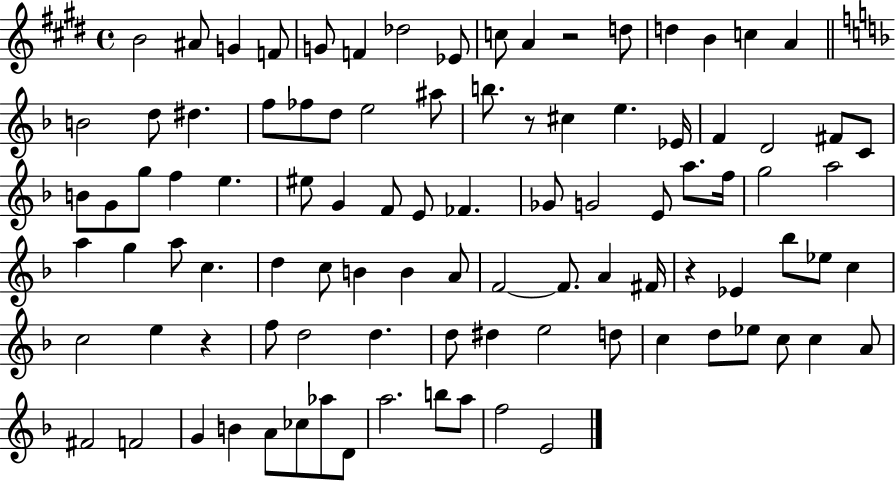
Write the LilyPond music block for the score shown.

{
  \clef treble
  \time 4/4
  \defaultTimeSignature
  \key e \major
  b'2 ais'8 g'4 f'8 | g'8 f'4 des''2 ees'8 | c''8 a'4 r2 d''8 | d''4 b'4 c''4 a'4 | \break \bar "||" \break \key d \minor b'2 d''8 dis''4. | f''8 fes''8 d''8 e''2 ais''8 | b''8. r8 cis''4 e''4. ees'16 | f'4 d'2 fis'8 c'8 | \break b'8 g'8 g''8 f''4 e''4. | eis''8 g'4 f'8 e'8 fes'4. | ges'8 g'2 e'8 a''8. f''16 | g''2 a''2 | \break a''4 g''4 a''8 c''4. | d''4 c''8 b'4 b'4 a'8 | f'2~ f'8. a'4 fis'16 | r4 ees'4 bes''8 ees''8 c''4 | \break c''2 e''4 r4 | f''8 d''2 d''4. | d''8 dis''4 e''2 d''8 | c''4 d''8 ees''8 c''8 c''4 a'8 | \break fis'2 f'2 | g'4 b'4 a'8 ces''8 aes''8 d'8 | a''2. b''8 a''8 | f''2 e'2 | \break \bar "|."
}